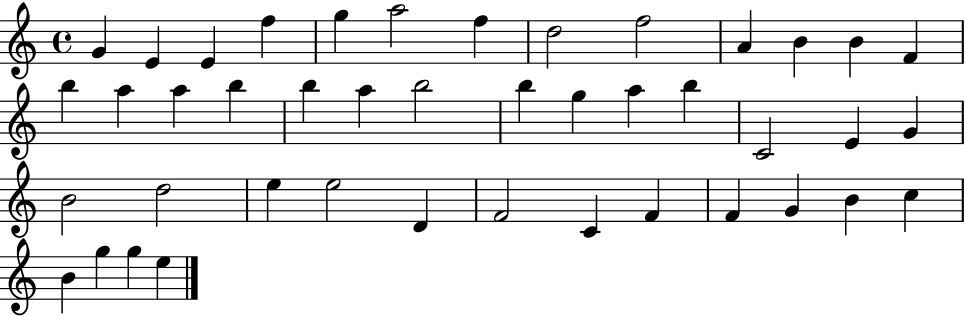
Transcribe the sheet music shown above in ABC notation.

X:1
T:
M:C
L:1/8
K:C
G2 E2 E2 f2 | g2 a4 f2 | d4 f4 | A2 B2 B2 F2 |
b2 a2 a2 b2 | b2 a2 b4 | b2 g2 a2 b2 | C4 E2 G2 |
B4 d4 | e2 e4 D2 | F4 C2 F2 | F2 G2 B2 c2 |
B2 g2 g2 e2 |]